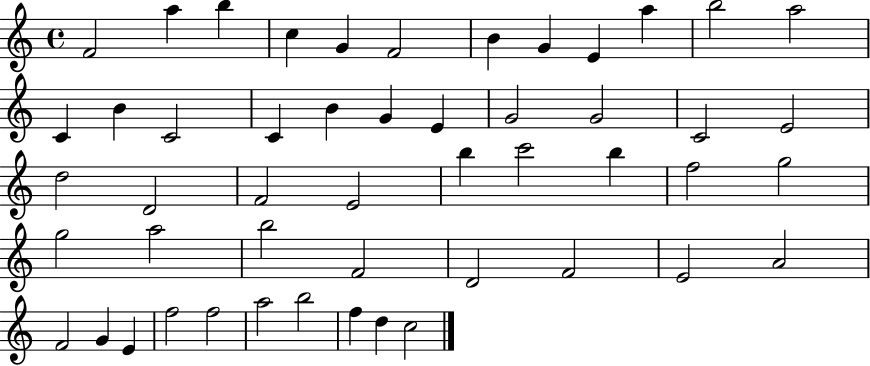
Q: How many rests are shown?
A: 0